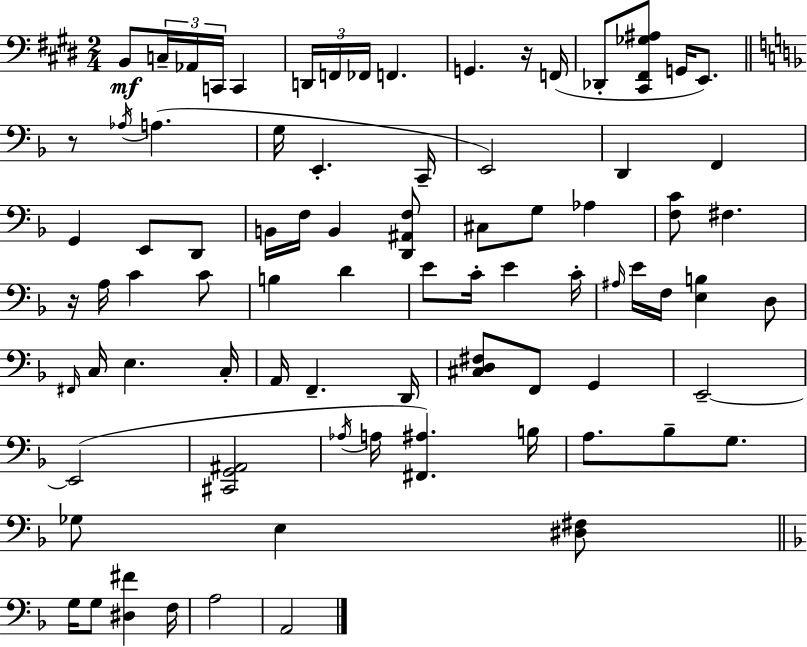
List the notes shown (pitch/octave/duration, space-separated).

B2/e 3(C3/s Ab2/s C2/s) C2/q 3(D2/s F2/s Fb2/s) F2/q. G2/q. R/s F2/s Db2/e [C#2,F#2,Gb3,A#3]/e G2/s E2/e. R/e {Ab3/s} A3/q. G3/s E2/q. C2/s E2/h D2/q F2/q G2/q E2/e D2/e B2/s F3/s B2/q [D2,A#2,F3]/e C#3/e G3/e Ab3/q [F3,C4]/e F#3/q. R/s A3/s C4/q C4/e B3/q D4/q E4/e C4/s E4/q C4/s {A#3/s} E4/s F3/s [E3,B3]/q D3/e {F#2/s} C3/s E3/q. C3/s A2/s F2/q. D2/s [C#3,D3,F#3]/e F2/e G2/q E2/h E2/h [C#2,G2,A#2]/h {Ab3/s} A3/s [F#2,A#3]/q. B3/s A3/e. Bb3/e G3/e. Gb3/e E3/q [D#3,F#3]/e G3/s G3/e [D#3,F#4]/q F3/s A3/h A2/h